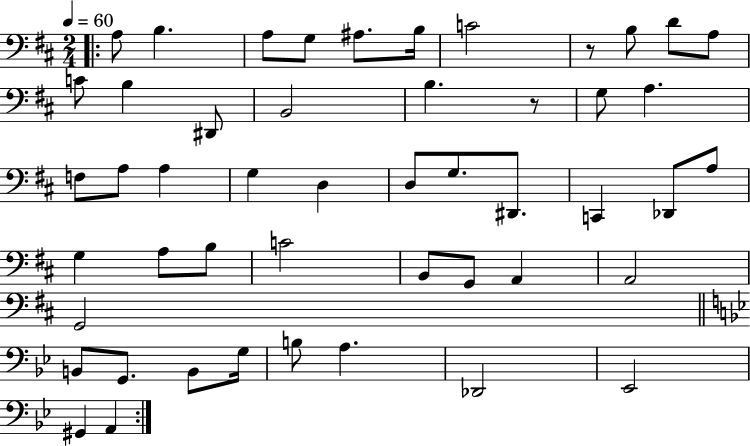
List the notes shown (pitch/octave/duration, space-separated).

A3/e B3/q. A3/e G3/e A#3/e. B3/s C4/h R/e B3/e D4/e A3/e C4/e B3/q D#2/e B2/h B3/q. R/e G3/e A3/q. F3/e A3/e A3/q G3/q D3/q D3/e G3/e. D#2/e. C2/q Db2/e A3/e G3/q A3/e B3/e C4/h B2/e G2/e A2/q A2/h G2/h B2/e G2/e. B2/e G3/s B3/e A3/q. Db2/h Eb2/h G#2/q A2/q